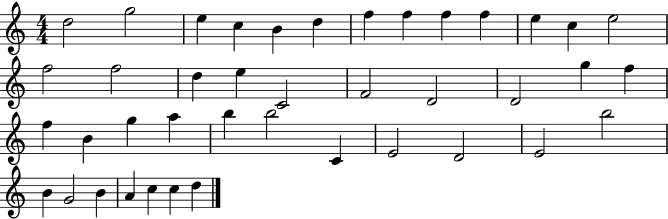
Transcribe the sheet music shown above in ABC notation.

X:1
T:
M:4/4
L:1/8
K:C
d4 g4 | e2 c2 B2 d2 | f2 f2 f2 f2 | e2 c2 e4 |
f4 f4 | d2 e2 C4 | F4 D4 | D4 g2 f2 |
f2 B2 g2 a2 | b2 b4 C2 | E4 D4 | E4 b4 |
B2 G4 B2 | A2 c2 c2 d2 |]